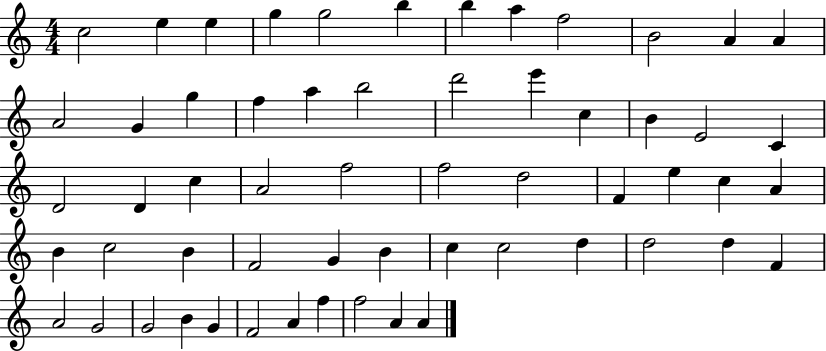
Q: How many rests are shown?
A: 0